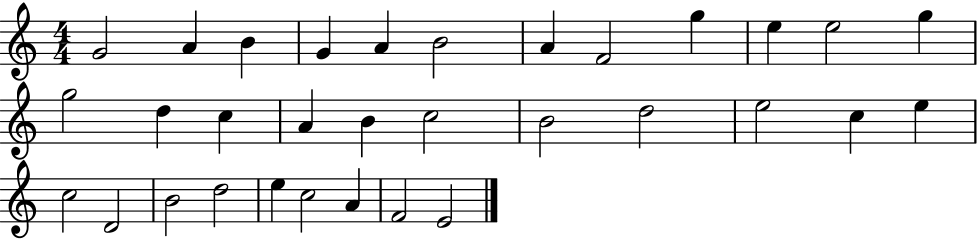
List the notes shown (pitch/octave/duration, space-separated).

G4/h A4/q B4/q G4/q A4/q B4/h A4/q F4/h G5/q E5/q E5/h G5/q G5/h D5/q C5/q A4/q B4/q C5/h B4/h D5/h E5/h C5/q E5/q C5/h D4/h B4/h D5/h E5/q C5/h A4/q F4/h E4/h